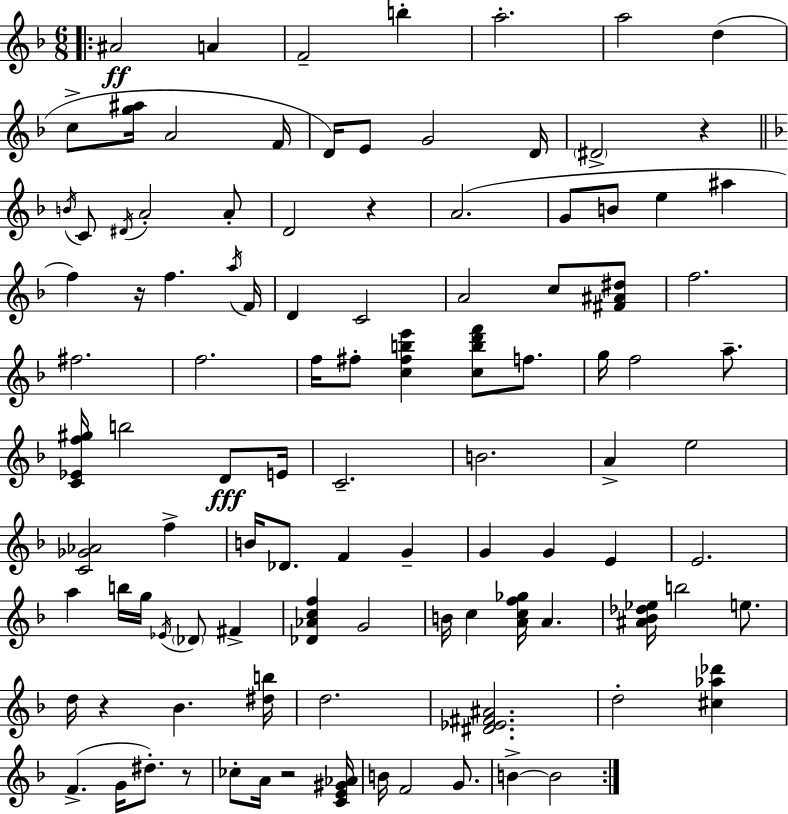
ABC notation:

X:1
T:
M:6/8
L:1/8
K:Dm
|: !ff!^A4 =A2 | !tenuto!F4 .=b2 | .a6 | a4 (d2 |
!accent!c [g^a]/2 =A4 F/2 | D/2) E G4 D/2 | !accent!^D4 z2 ||
K:F
{/=B/2} C {/^D/2} .A4 .A | D4 z2 | (A6 | G =B e2 ^a2 |
f2) z/2 f3 {/a/2} F/2 | D2 C4 | A4 c [^F^A^d] | f6 |
^f6 | f6 | f/2 .^f [c^f=be']2 [c=bd'=f'] =f3/2 | g/2 f4 !tenuto!a3/2 |
[C_Ef^g]/2 =b4 !fff!D =E/2 | !tenuto!C6 | =B6 | !accent!A2 e4 |
[C_G_A]4 !accent!f2 | =B/2 _D3/2 F2 !tenuto!G2 | G2 G2 E2 | E6 |
a2 =b/2 g/2 {/_E/2} _D !accent!^F2 | [_D_Acf]2 G4 | =B/2 c2 [Acf_g]/2 A3 | [^AB_d_e]/2 =b4 =e3/2 |
d/2 z2 B3 [^d=b]/2 | d6 | [^D_E^F^A]6 | .d4 [^c_a_d']2 |
(!accent!F3 G/2 .^d3/2) z | ._c A/2 z4 [=CE^G_A]/2 | =B/2 F4 G3/2 | !accent!=B2- =B4 :|